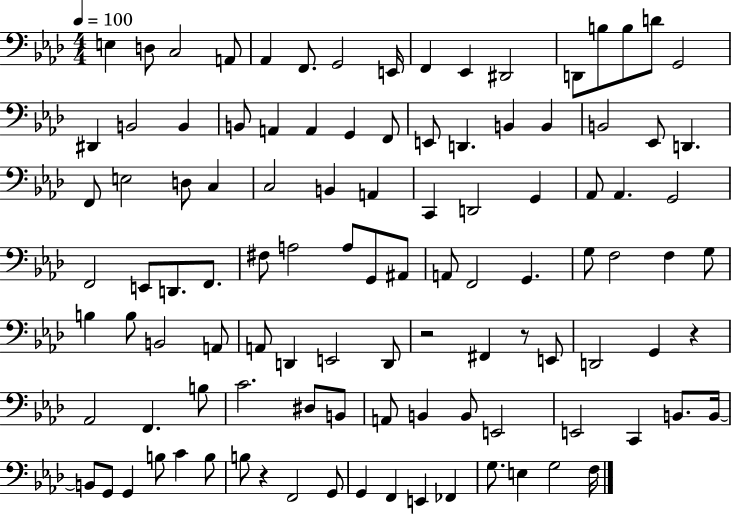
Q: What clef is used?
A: bass